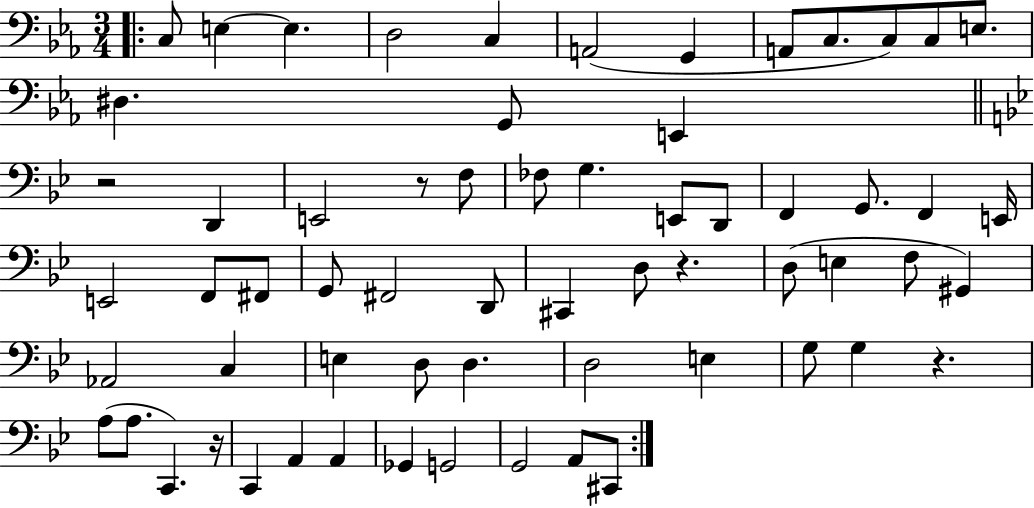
C3/e E3/q E3/q. D3/h C3/q A2/h G2/q A2/e C3/e. C3/e C3/e E3/e. D#3/q. G2/e E2/q R/h D2/q E2/h R/e F3/e Fb3/e G3/q. E2/e D2/e F2/q G2/e. F2/q E2/s E2/h F2/e F#2/e G2/e F#2/h D2/e C#2/q D3/e R/q. D3/e E3/q F3/e G#2/q Ab2/h C3/q E3/q D3/e D3/q. D3/h E3/q G3/e G3/q R/q. A3/e A3/e. C2/q. R/s C2/q A2/q A2/q Gb2/q G2/h G2/h A2/e C#2/e